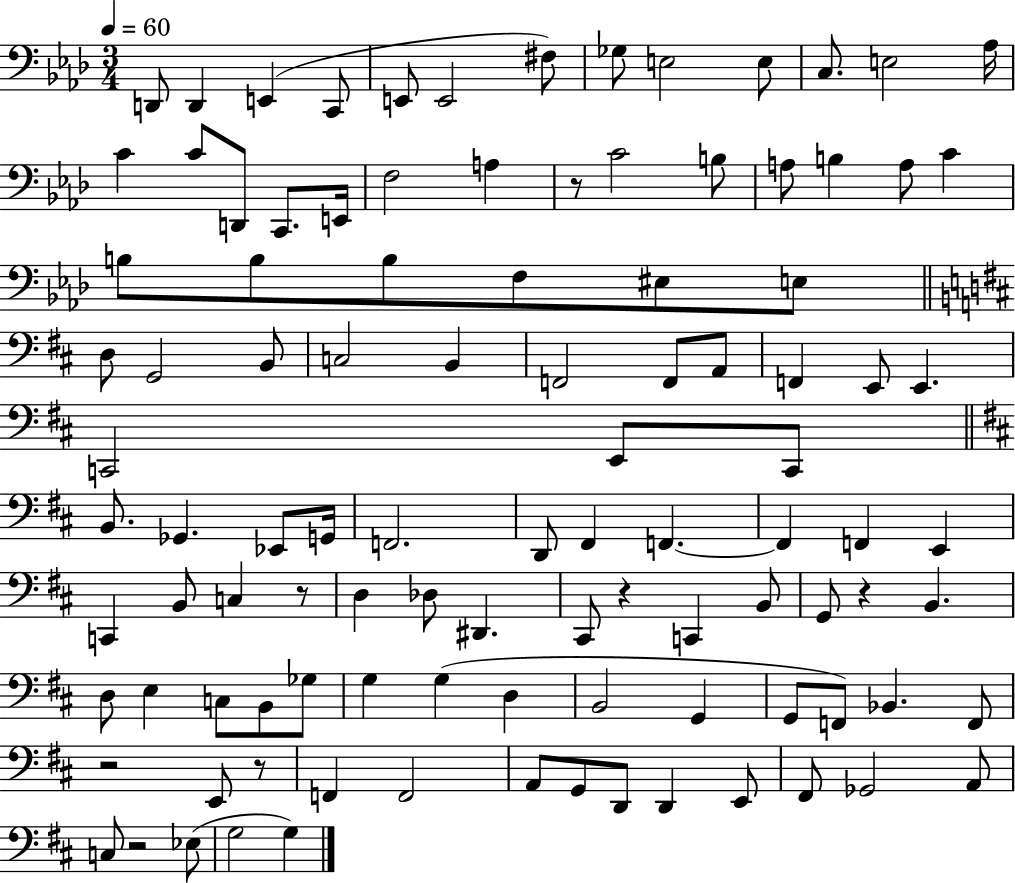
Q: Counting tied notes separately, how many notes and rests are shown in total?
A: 104